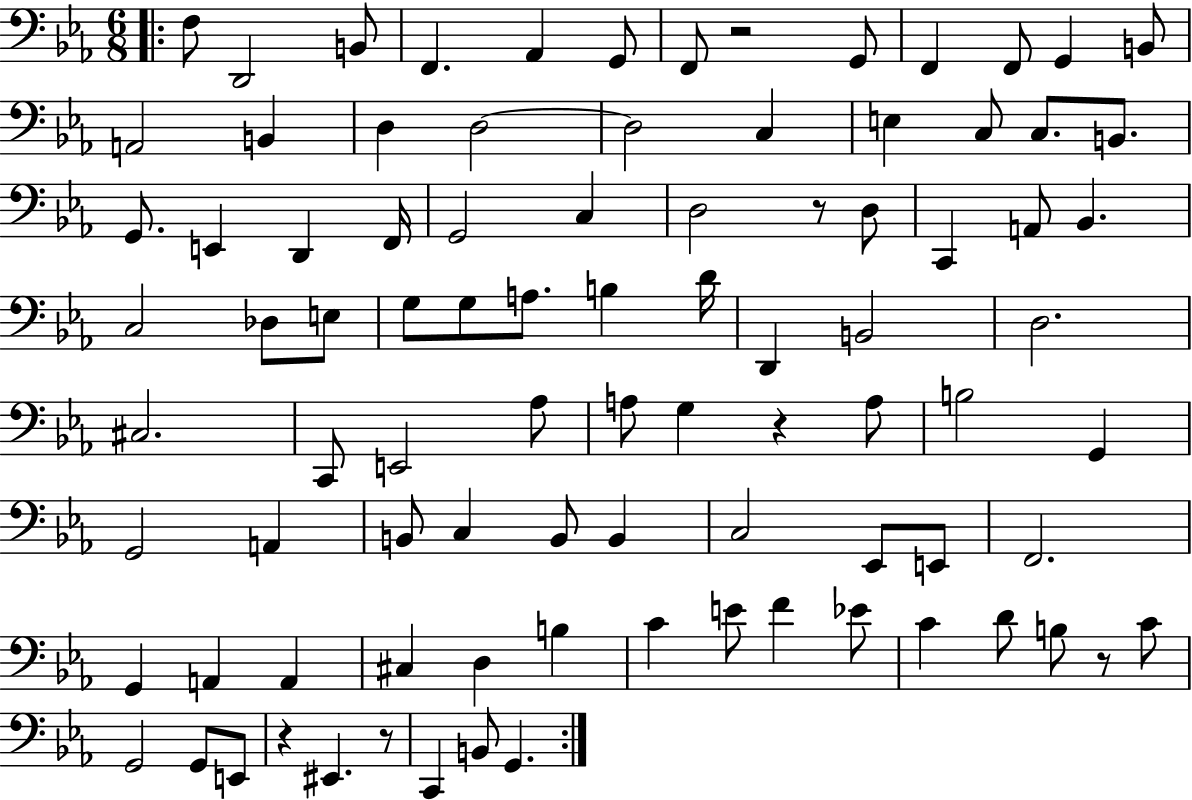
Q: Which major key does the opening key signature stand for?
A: Eb major